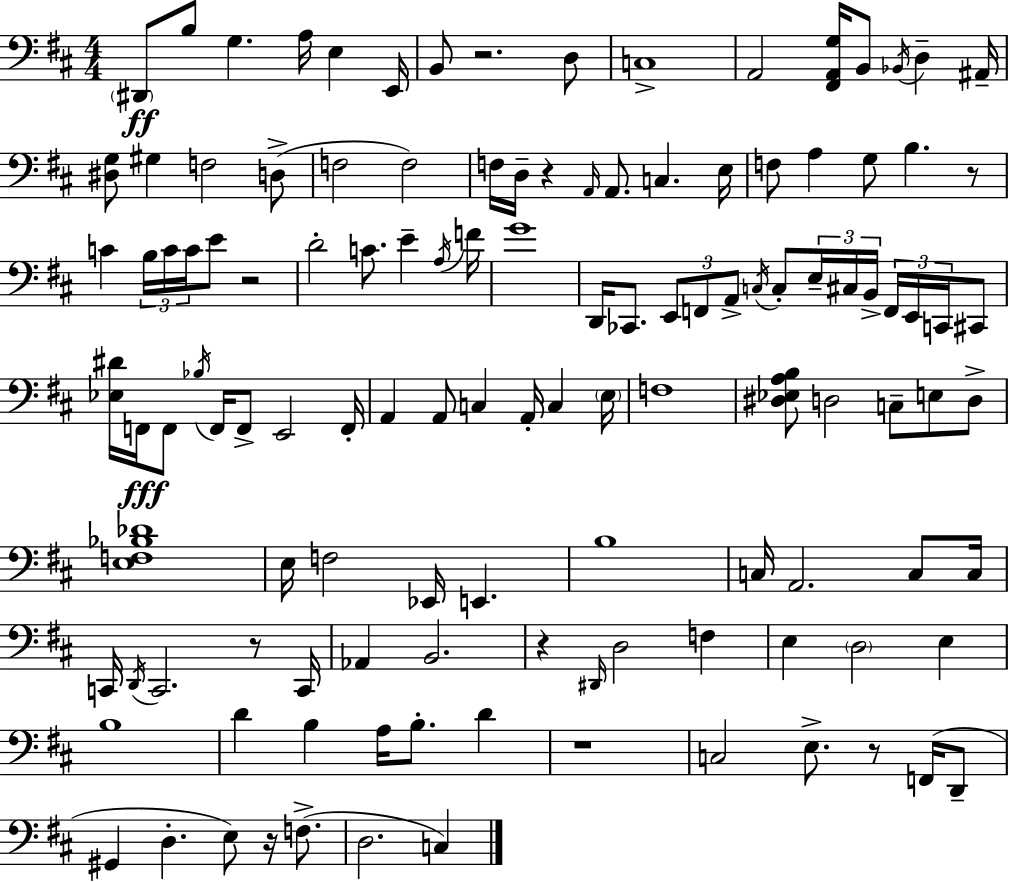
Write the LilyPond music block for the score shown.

{
  \clef bass
  \numericTimeSignature
  \time 4/4
  \key d \major
  \parenthesize dis,8\ff b8 g4. a16 e4 e,16 | b,8 r2. d8 | c1-> | a,2 <fis, a, g>16 b,8 \acciaccatura { bes,16 } d4-- ais,16-- | \break <dis g>8 gis4 f2 d8->( | f2 f2) | f16 d16-- r4 \grace { a,16 } a,8. c4. e16 | f8 a4 g8 b4. r8 | \break c'4 \tuplet 3/2 { b16 c'16 c'16 } e'8 r2 | d'2-. c'8. e'4-- \acciaccatura { a16 } f'16 | g'1 | d,16 ces,8. \tuplet 3/2 { e,8 f,8 a,8-> } \acciaccatura { c16 } c8-. \tuplet 3/2 { e16-- cis16 b,16-> } \tuplet 3/2 { f,16 e,16 c,16 } cis,8 | \break <ees dis'>16 f,16\fff f,8 \acciaccatura { bes16 } f,16 f,8-> e,2 f,16-. | a,4 a,8 c4 a,16-. c4 \parenthesize e16 | f1 | <dis ees a b>8 d2 c8-- e8 d8-> | \break <e f bes des'>1 | e16 f2 ees,16 e,4. | b1 | c16 a,2. c8 c16 | \break c,16 \acciaccatura { d,16 } c,2. r8 c,16 | aes,4 b,2. | r4 \grace { dis,16 } d2 f4 | e4 \parenthesize d2 e4 | \break b1 | d'4 b4 a16 b8.-. d'4 | r1 | c2 e8.-> r8 f,16( d,8-- | \break gis,4 d4.-. e8) r16 f8.->( | d2. c4) | \bar "|."
}